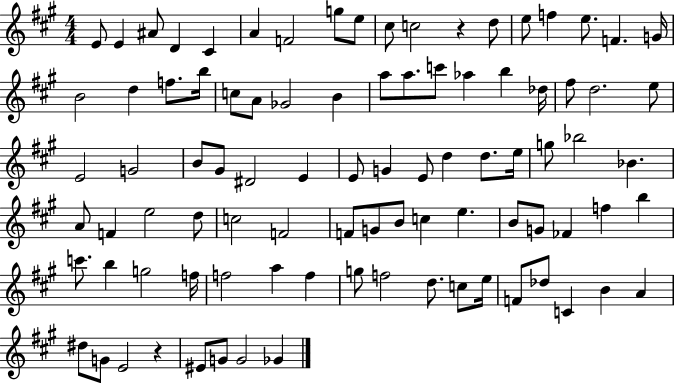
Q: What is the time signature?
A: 4/4